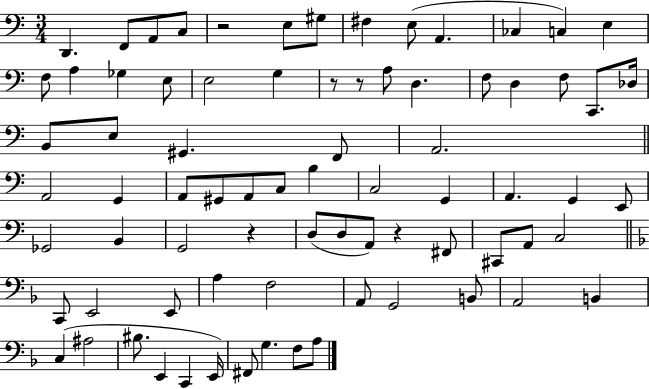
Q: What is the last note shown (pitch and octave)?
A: A3